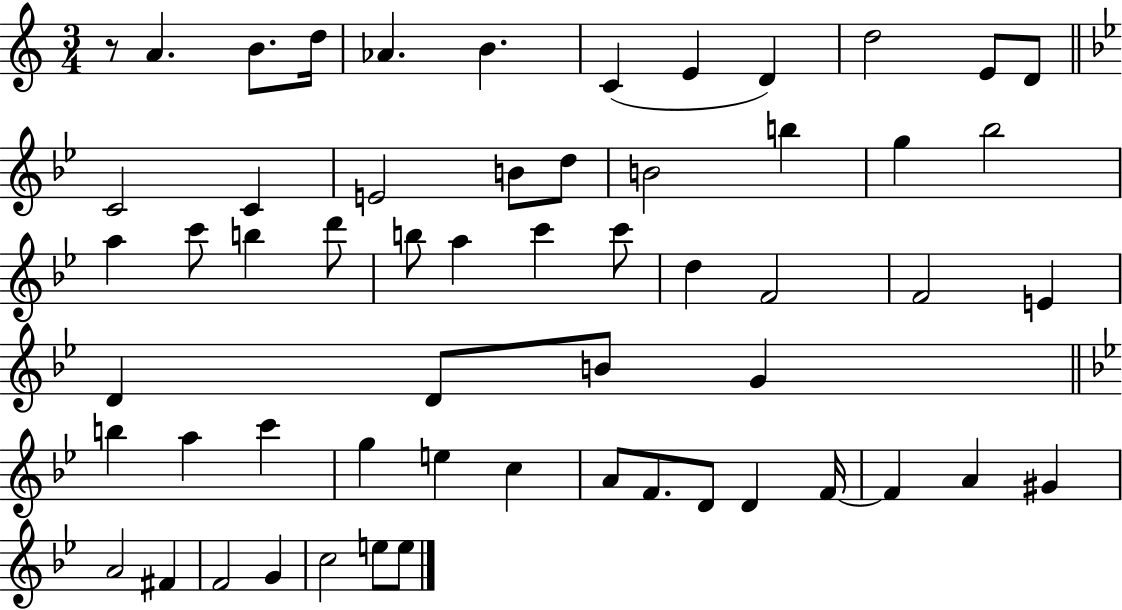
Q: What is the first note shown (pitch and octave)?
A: A4